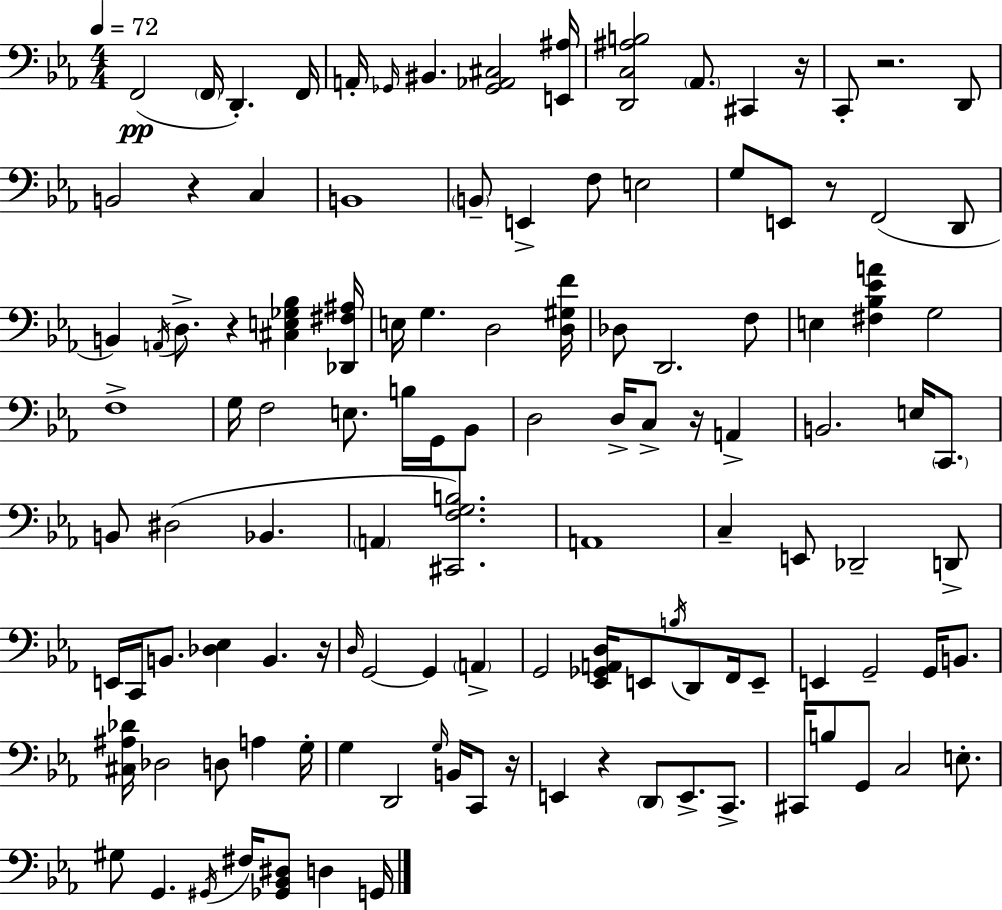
X:1
T:
M:4/4
L:1/8
Q:1/4=72
K:Eb clef=bass
(!pp!F,,4 F,,/2 .D,,3) F,,/2 | .=A,,/2 {_G,,/2} ^B,,3 [_G,,_A,,^C,]4 [=E,,^A,]/2 | [D,,C,^A,=B,]4 _A,,3/2 ^C,,2 z/2 | .C,, z6 D,, |
=B,,4 z2 C,2 | =B,,8 | !tenuto!=B,, !accent!=E,,2 F, =E,4 | G, =E,, z (F,,4 D,, |
=B,,2) {/=A,,/2} !accent!D,3/2 z2 [^C,=E,_G,_B,]2 [_D,,^F,^A,]/2 | =E,/2 G,3 D,4 [D,^G,F]/2 | _D, =D,,6 F, | =E,2 [^F,B,_E=A]2 G,4 |
!accent!F,8 | G,/2 F,4 =E,3/2 =B,/2 G,,/2 _B,, | D,4 !accent!D,/2 !accent!C, z/2 !accent!=A,,2 | =B,,6 =E,/2 C,,3/2 |
=B,, (^D,4 _B,,3 | =A,,2 [^C,,F,G,=B,]6) | =A,,8 | !tenuto!C,2 =E,, !tenuto!_D,,4 !accent!=D,, |
=E,,/2 C,,/2 =B,,3/2 [_D,_E,]2 =B,,3 z/2 | {D,/2} G,,4- G,,2 !accent!=A,,2 | G,,4 [E,,_G,,=A,,D,]/2 =E,, {/=B,/2} D,, F,,/2 !tenuto!=E,, | =E,,2 !tenuto!G,,4 G,,/2 =B,,3/2 |
[^C,^A,_D]/2 _D,4 =D, =A,2 .G,/2 | G,2 D,,4 {G,/2} =B,,/2 C,, z/2 | =E,,2 z2 D,, !accent!=E,,3/2 !accent!C,,3/2 | ^C,,/2 =B, G,, =C,4 .=E,3/2 |
^G, =G,,3 {/^G,,/2} ^F,/2 [_G,,B,,^D,] =D,2 =G,,/2 |]